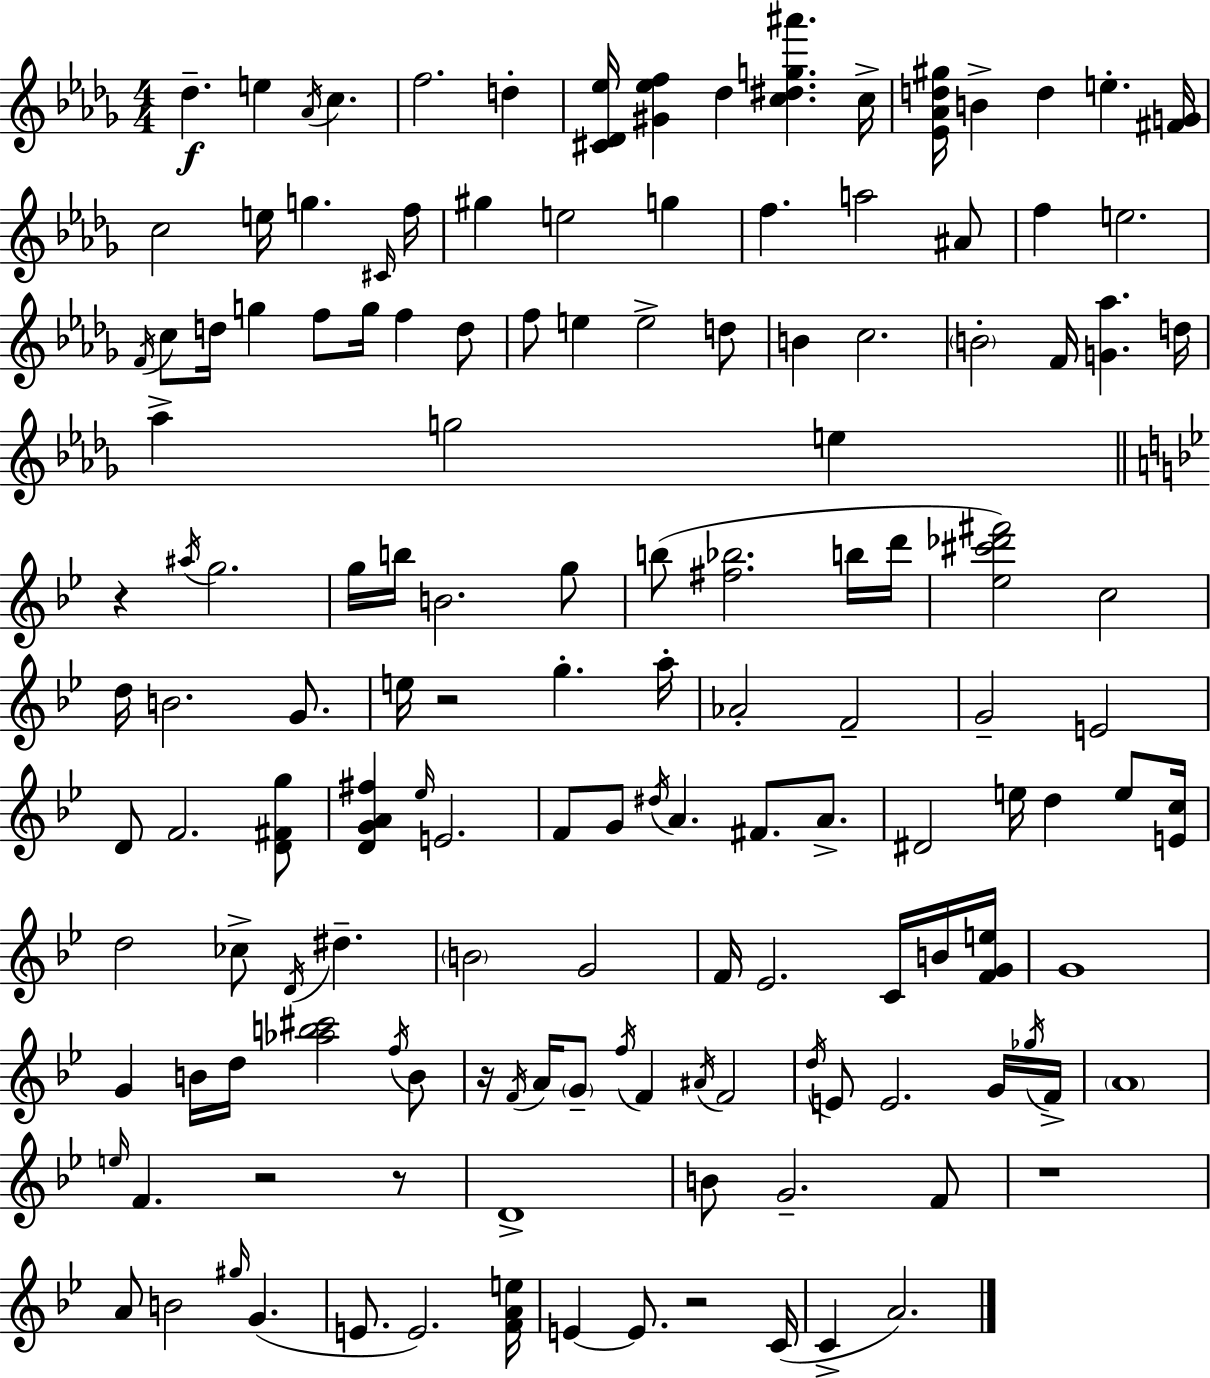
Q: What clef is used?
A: treble